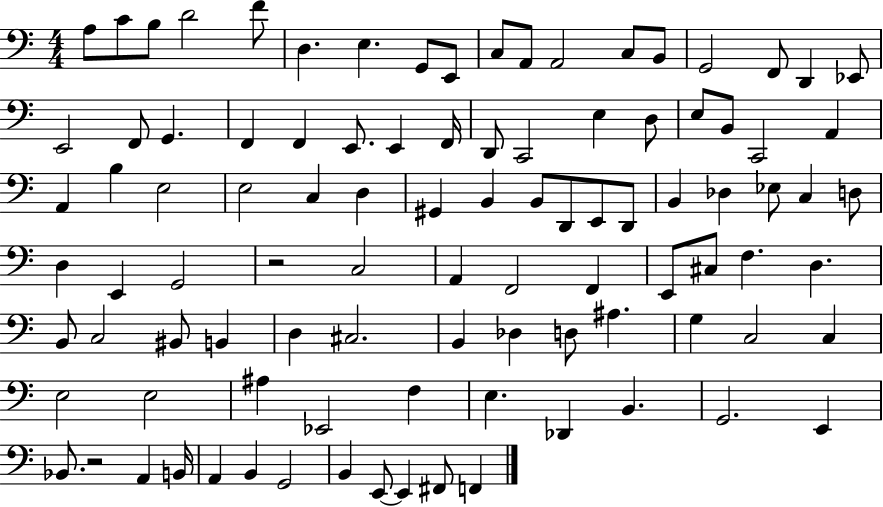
X:1
T:
M:4/4
L:1/8
K:C clef=bass
A, C B, D4 F | D,3 E,3 G,, E,, | C, A,, A,,4 C, B,, | G,,4 F,, D,,2 _E,, |
E,,4 F,, G,,3 | F,,2 F,,2 E,,3/2 E,,2 F,,/2 | D,, C,,4 E,2 D, | E, B,, C,,4 A,,2 |
A,,2 B,2 E,4 | E,4 C,2 D,2 | ^G,,2 B,,2 B,, D,, E,, D,, | B,,2 _D,2 _E, C,2 =D, |
D,2 E,,2 G,,4 | z4 C,4 | A,,2 F,,4 F,,2 | E,, ^C, F,3 D,3 |
B,, C,4 ^B,, =B,,2 | D,2 ^C,6 | B,,2 _D,2 =D, ^A,3 | G,2 C,4 C,2 |
E,4 E,4 | ^A,2 _E,,4 F,2 | E,3 _D,,2 B,,3 | G,,6 E,,2 |
_B,,3/2 z4 A,,2 =B,,/2 | A,,2 B,,2 G,,4 | B,,2 E,,- E,,2 ^F,, =F,,2 |]